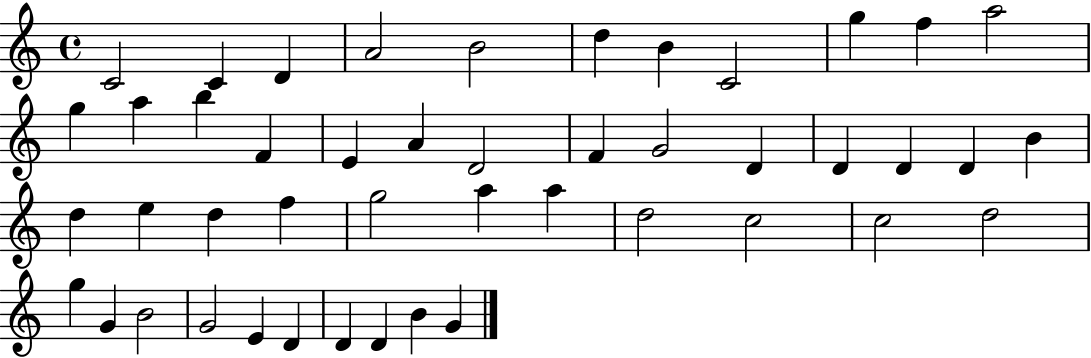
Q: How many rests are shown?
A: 0